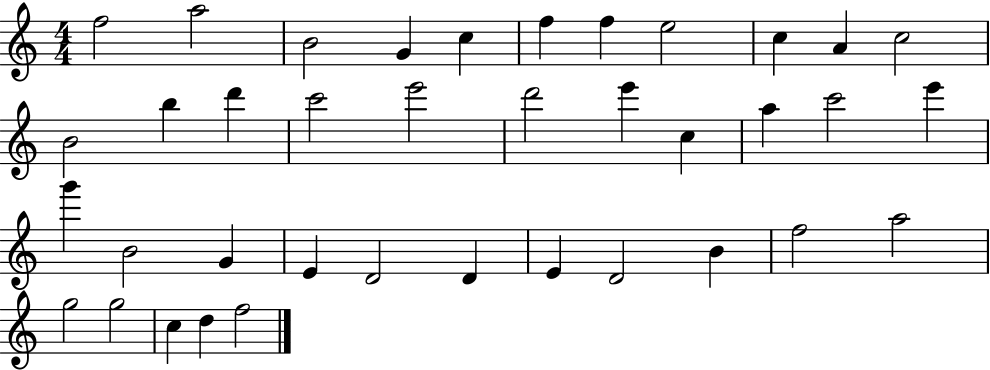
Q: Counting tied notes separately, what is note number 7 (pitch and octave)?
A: F5